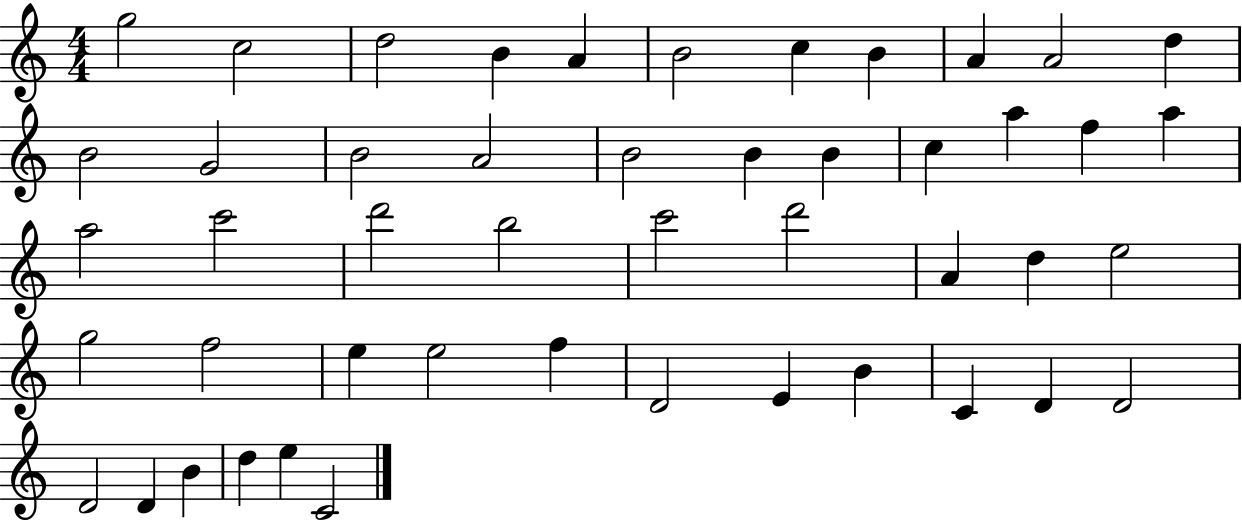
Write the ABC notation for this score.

X:1
T:
M:4/4
L:1/8
K:C
g4 c4 | d4 B2 A2 | B4 c2 B2 | A2 A4 d2 |
B4 G4 | B4 A4 | B4 B2 B2 | c2 a2 f2 a2 |
a4 c'4 | d'4 b4 | c'4 d'4 | A2 d2 e4 |
g4 f4 | e2 e4 f2 | D4 E2 B2 | C2 D2 D4 |
D4 D2 B2 | d2 e2 C4 |]